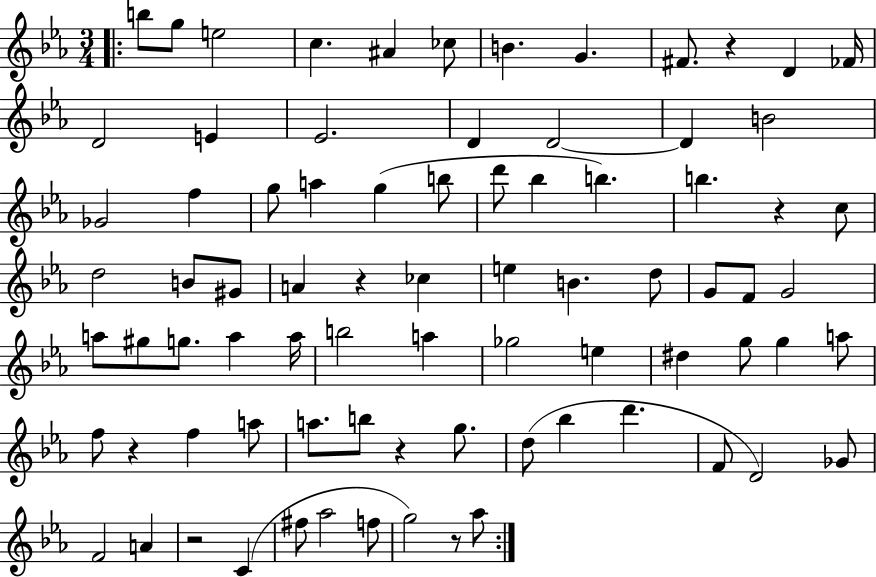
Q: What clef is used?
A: treble